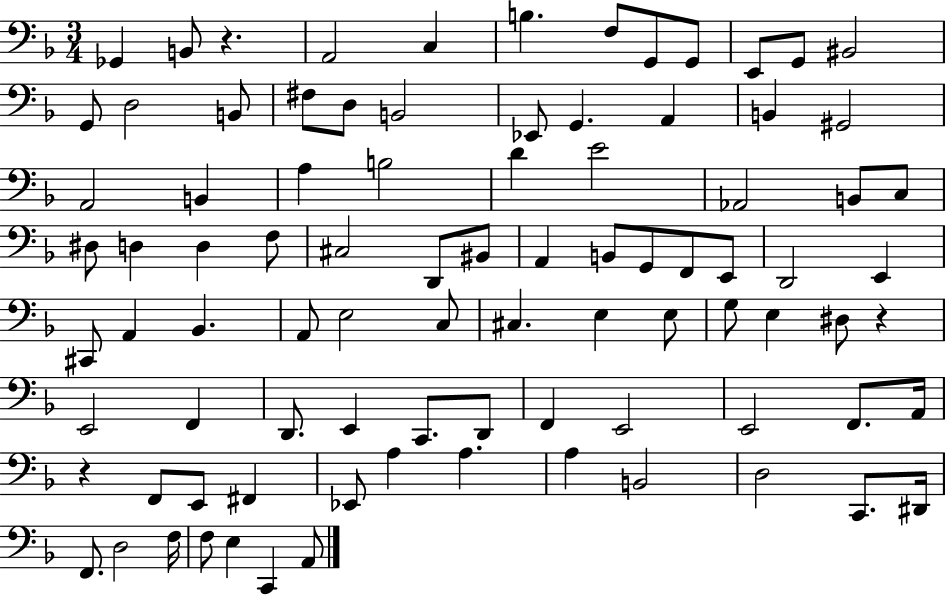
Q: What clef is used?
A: bass